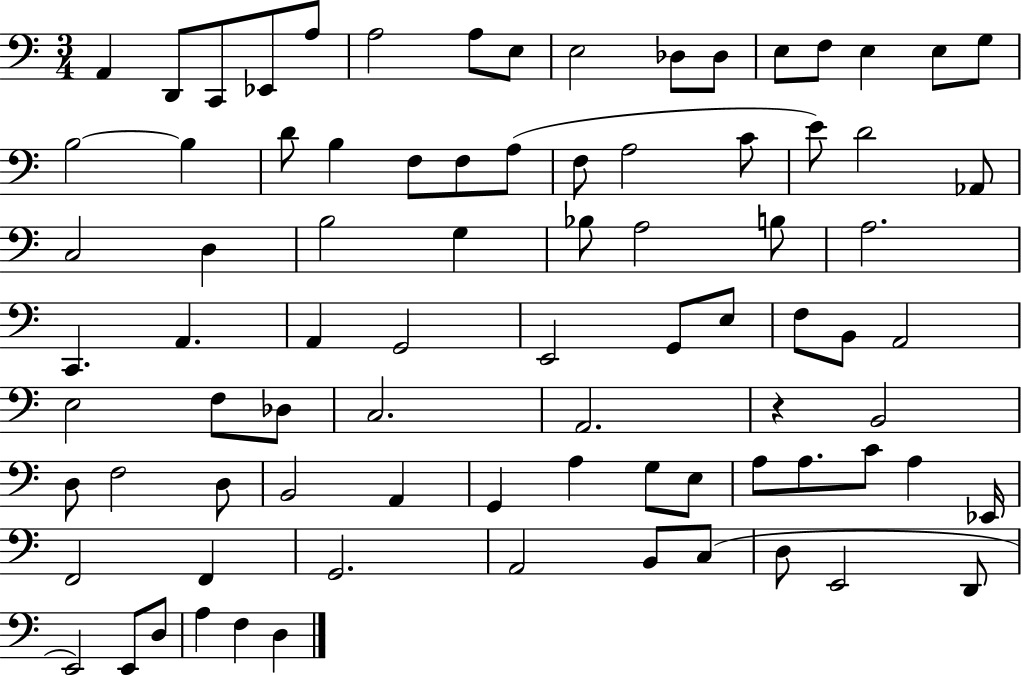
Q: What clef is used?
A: bass